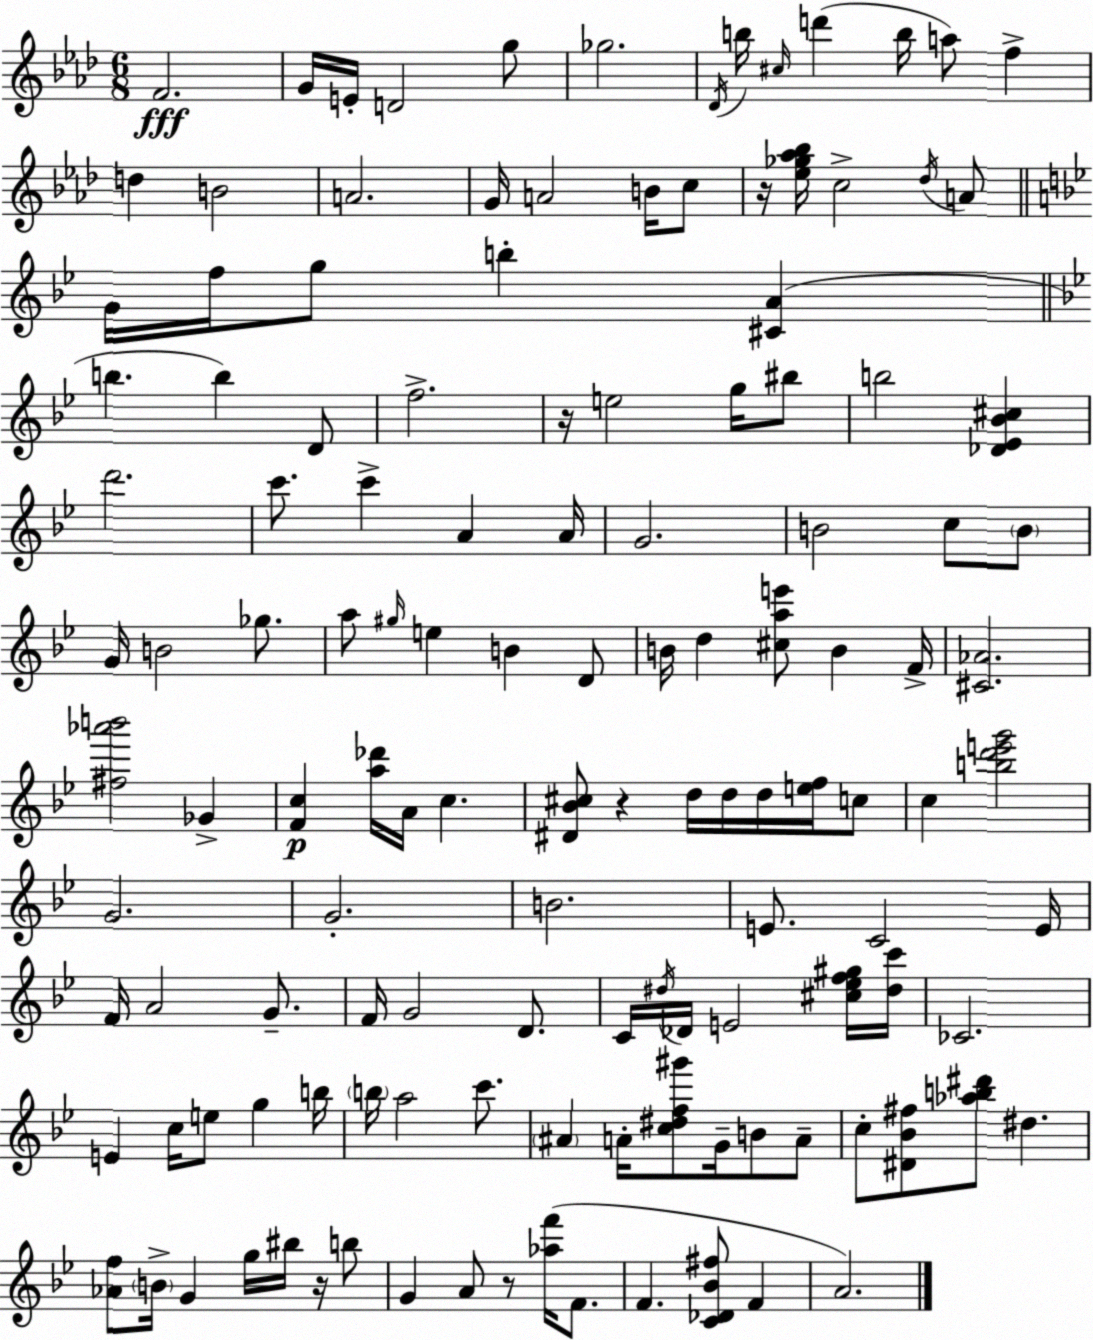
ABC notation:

X:1
T:
M:6/8
L:1/8
K:Ab
!fff!F6 | G/2 .=E/2 =D4 g | _g6 | {/D/2} =b/2 {^c/2} (=d'2 =b/2 =a) !accent!f2 |
=d2 =B4 | =A6 | G/2 =A4 =B/2 c | z/2 [e_gab]/2 !accent!c4 {/d/2} =A ||
K:Gm
G/2 f/2 g .=b2 ([^CA]2 ||
K:Gm
=b3 =b2) D | !accent!f6 | z/2 =e4 g/2 ^b | =b4 [_DE_B^c]2 |
d'6 | c'3/2 !accent!c'2 A2 A/2 | G6 | =B4 c =B |
G/2 =B4 _g3/2 | a {^g/2} =e2 =B2 D | =B/2 d2 [^ca=e'] =B2 !accent!F/2 | [^C_A]6 |
[^f_a'=b']4 !accent!_G2 | !p![Fc]2 [a_d']/2 A/2 c3 | [^DB^c] z2 =d/2 =d/2 =d/2 [=ef]/2 =c | c2 [=bd'=e'g']4 |
G6 | .G6 | =B6 | =E3/2 C4 =E/2 |
F/2 A4 !tenuto!G3/2 | F/2 G4 D3/2 | C/2 {/^d/2} _D/2 =E4 [^c_ef^g]/2 [^d=c']/2 | _C6 |
=E2 c/2 =e g2 =b/2 | =b/2 a4 c'3/2 | ^A2 .=A/2 [c^df^g'] !tenuto!=G/2 =B !tenuto!=A | .c [^DB^f] [_a=b^d'] ^d3 |
[_Af] !accent!=B/2 G2 g/2 ^b/2 z/2 =b | G2 A z ([_af']/2 F3/2 | F3 [C_DB^f] =F2 | A6) |]